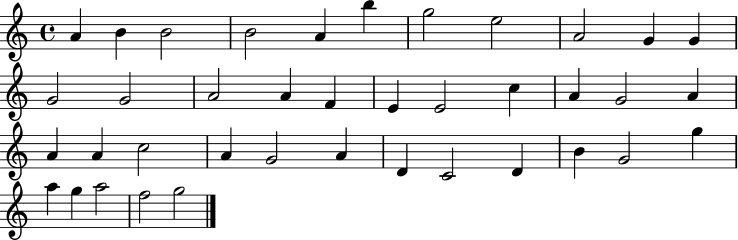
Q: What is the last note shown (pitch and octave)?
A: G5